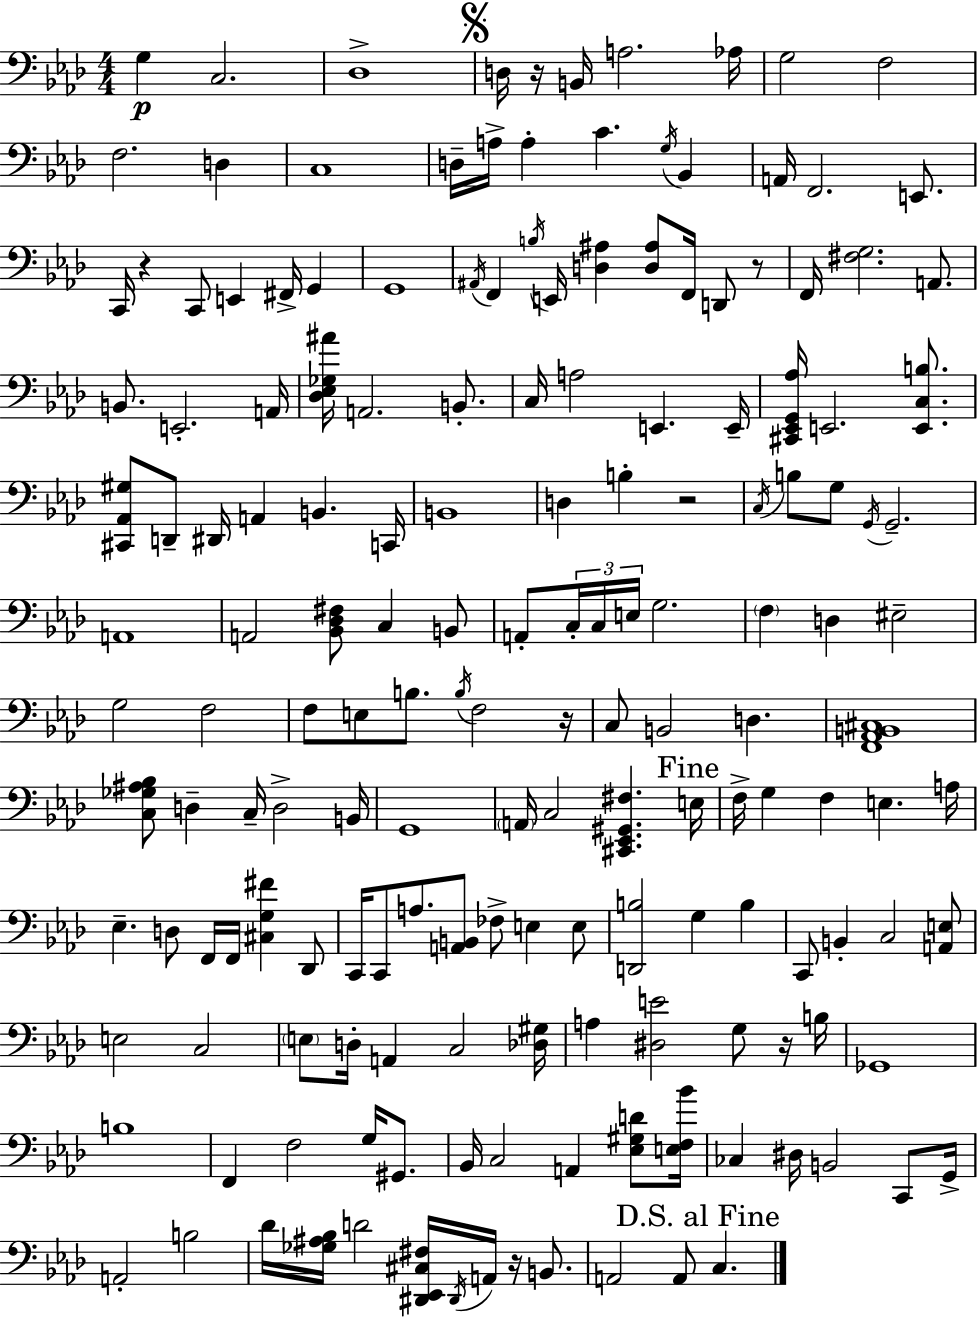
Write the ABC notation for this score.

X:1
T:
M:4/4
L:1/8
K:Fm clef=bass
!p!G,2 C,6 | !accent!D,8 !segno!| =D,/2 z/2 =B,,/2 =A,6 _A,/2 | G,4 F,4 |
F,6 =D,2 | C,8 | !tenuto!=D,/2 !accent!=A,/2 .=A,2 C3 {/G,/2} B,,2 | =A,,/2 F,,6 =E,,3/2 |
C,,/2 z2 C,, =E,,2 !accent!^F,,/2 G,,2 | G,,8 | {/^A,,/2} F,,2 {/=B,/2} =E,,/2 [=D,^A,]2 [=D,^A,] F,,/2 =D,, z | F,,/2 [^F,G,]6 =A,,3/2 |
=B,,3/2 .=E,,6 =A,,/2 | [D,E,_G,^A]/2 =A,,6 .=B,,3/2 | C,/2 =A,4 =E,,3 !tenuto!=E,,/2 | [^C,,E,,G,,A,]/2 =E,,6 [=E,,=C,=B,]3/2 |
[^C,,A,,^G,] !tenuto!=D,, ^D,,/2 =A,,2 =B,,3 =C,,/2 | =B,,8 | =D,2 .=B,2 z4 | {/C,/2} =B, G, {/G,,/2} !tenuto!G,,6 |
=A,,8 | =A,,4 [B,,D,^F,] C,2 =B,, | .=A,, (3.C,/2 C,/2 =E,/2 G,6 | F,2 =D,2 !tenuto!^E,4 |
G,4 F,4 | F, =E, =B,3/2 {/=B,/2} F,4 z/2 | C, =B,,4 =D,3 | [F,,A,,=B,,^C,]8 |
[C,_G,^A,B,] !tenuto!=D,2 !tenuto!C,/2 !accent!=D,4 =B,,/2 | G,,8 | =A,,/2 C,4 [^C,,E,,^G,,^F,]3 =E,/2 "^Fine"| !accent!F,/2 G,2 F,2 =E,3 =A,/2 |
!tenuto!E,3 =D, F,,/2 F,,/2 [^C,G,^F]2 _D,, | C,,/2 C,, =A,3/2 [=A,,=B,,] !accent!_F, =E,2 =E, | [=D,,=B,]4 G,2 =B,2 | C,, .=B,,2 C,4 [=A,,=E,] |
=E,4 C,4 | =E, .=D,/2 =A,,2 C,4 [_D,^G,]/2 | =A,2 [^D,=E]4 G, z/2 =B,/2 | _G,,8 |
=B,8 | F,,2 F,4 G,/2 ^G,,3/2 | B,,/2 C,4 =A,,2 [E,^G,=D] [=E,F,B]/2 | _C,2 ^D,/2 =B,,4 =C,, !accent!G,,/2 |
.=A,,4 =B,4 | D/2 [_G,^A,B,]/2 =D4 [^D,,E,,^C,^F,]/2 {/^D,,/2} =A,,/2 z/2 =B,,3/2 | =A,,4 =A,, C,3 "^D.S. al Fine"|]